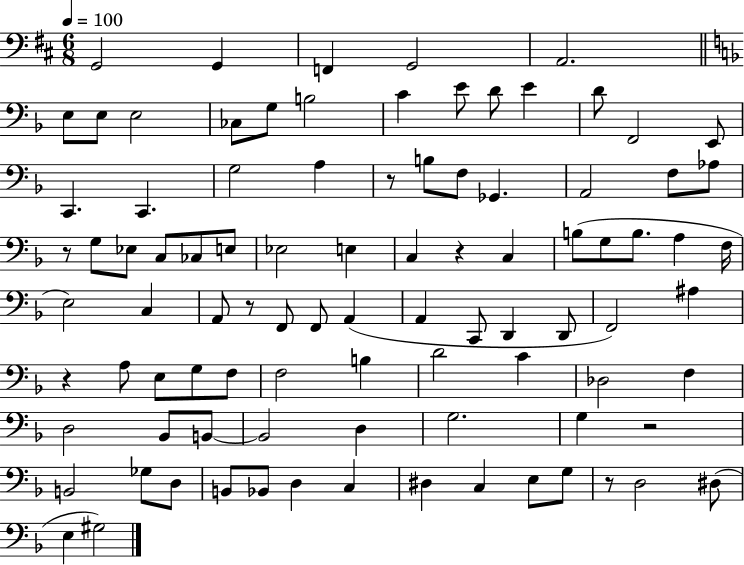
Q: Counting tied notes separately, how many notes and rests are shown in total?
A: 93